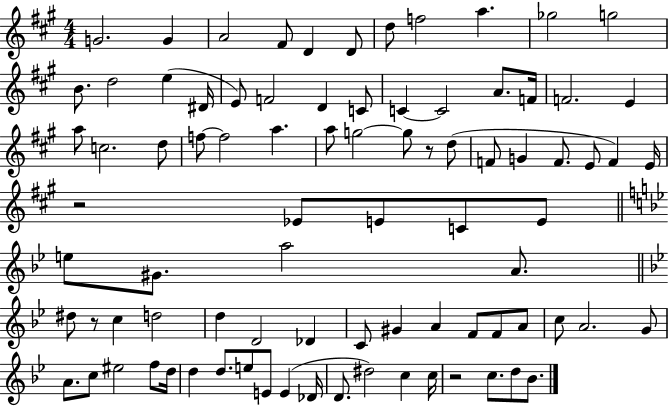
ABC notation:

X:1
T:
M:4/4
L:1/8
K:A
=G6 =G2 | A4 F D2 D | d =f4 a3 | _g4 =g4 |
B3/2 d4 (e2 ^D/2 | E) =F4 D2 =C | =C2- =C4 A3/2 =F/2 | =F6 E2 |
a =c6 d | =f- =f4 a3 | a =g4- =g z (d | =F =G2 =F3/2 E =F2) E/2 |
z4 _E =E =C =E ||
K:Bb
=e ^G3/2 a4 A3/2 ||
K:Bb
^d z c2 =d4 | d2 D4 _D2 | C ^G2 A2 F F A | c A6 G |
A3/2 c ^e4 f d/2 | d2 d3/2 =e =E (=E2 _D/2 | D3/2 ^d4) c2 c/2 | z4 c3/2 d B3/2 |]